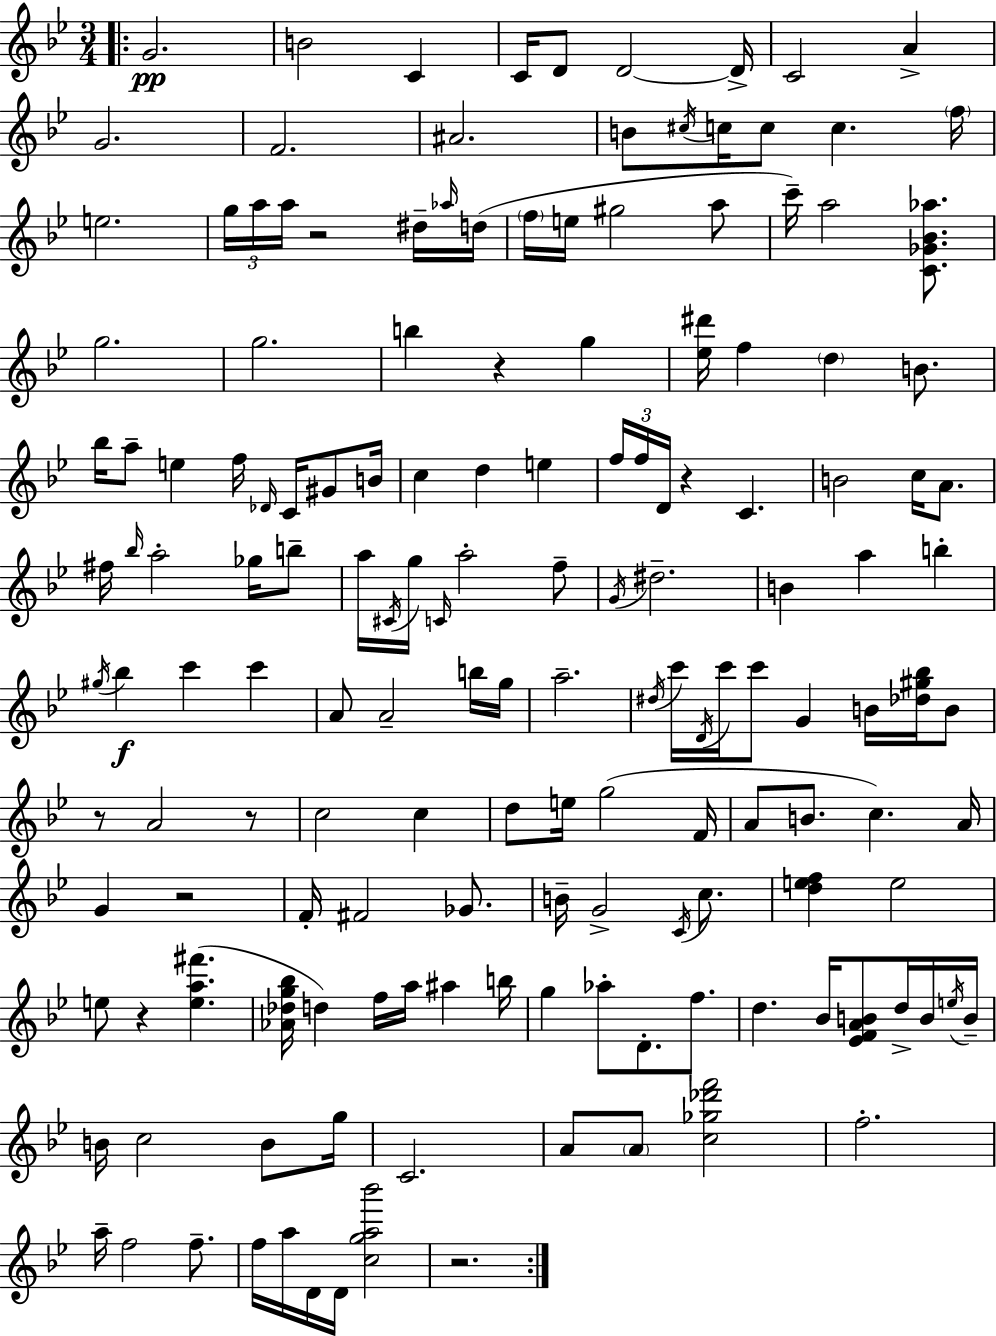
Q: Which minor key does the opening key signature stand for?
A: G minor